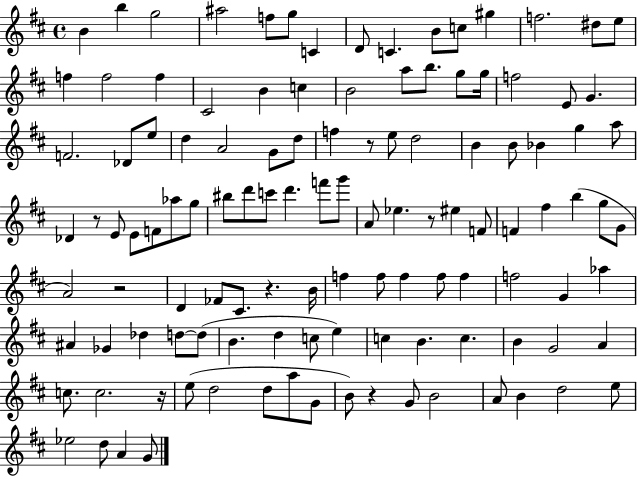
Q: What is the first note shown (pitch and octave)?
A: B4